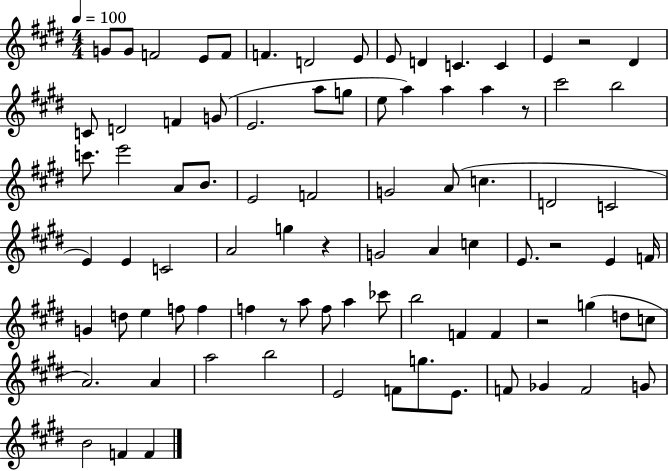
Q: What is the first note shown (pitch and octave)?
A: G4